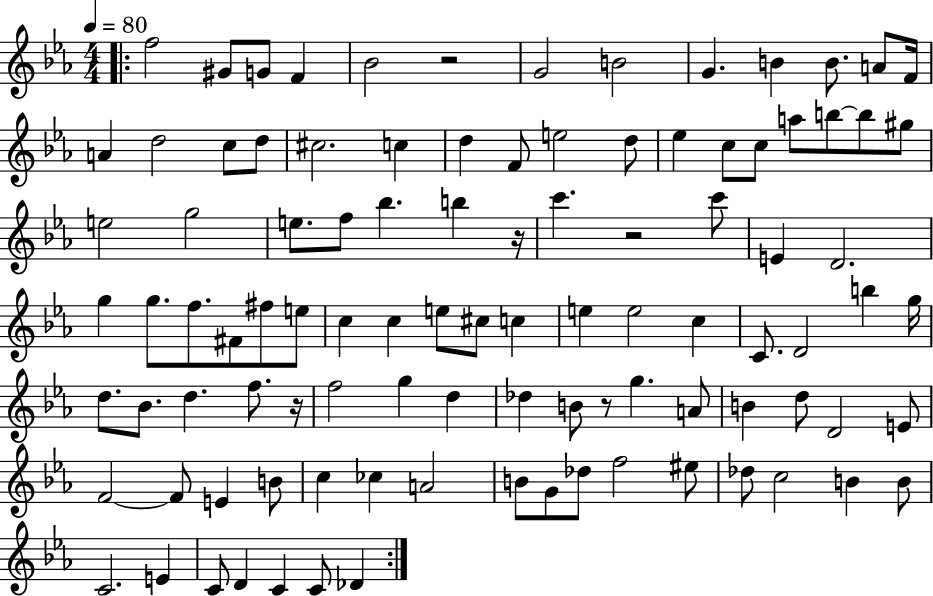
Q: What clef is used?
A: treble